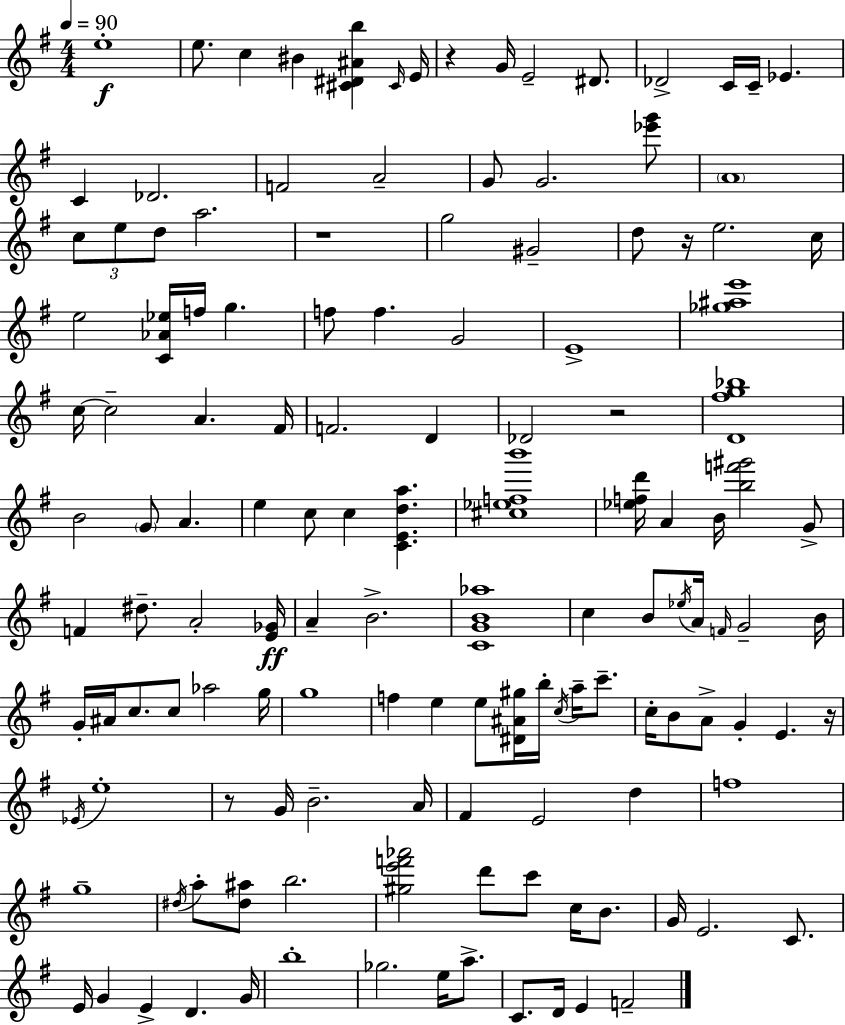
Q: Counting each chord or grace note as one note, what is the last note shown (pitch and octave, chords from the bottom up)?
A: F4